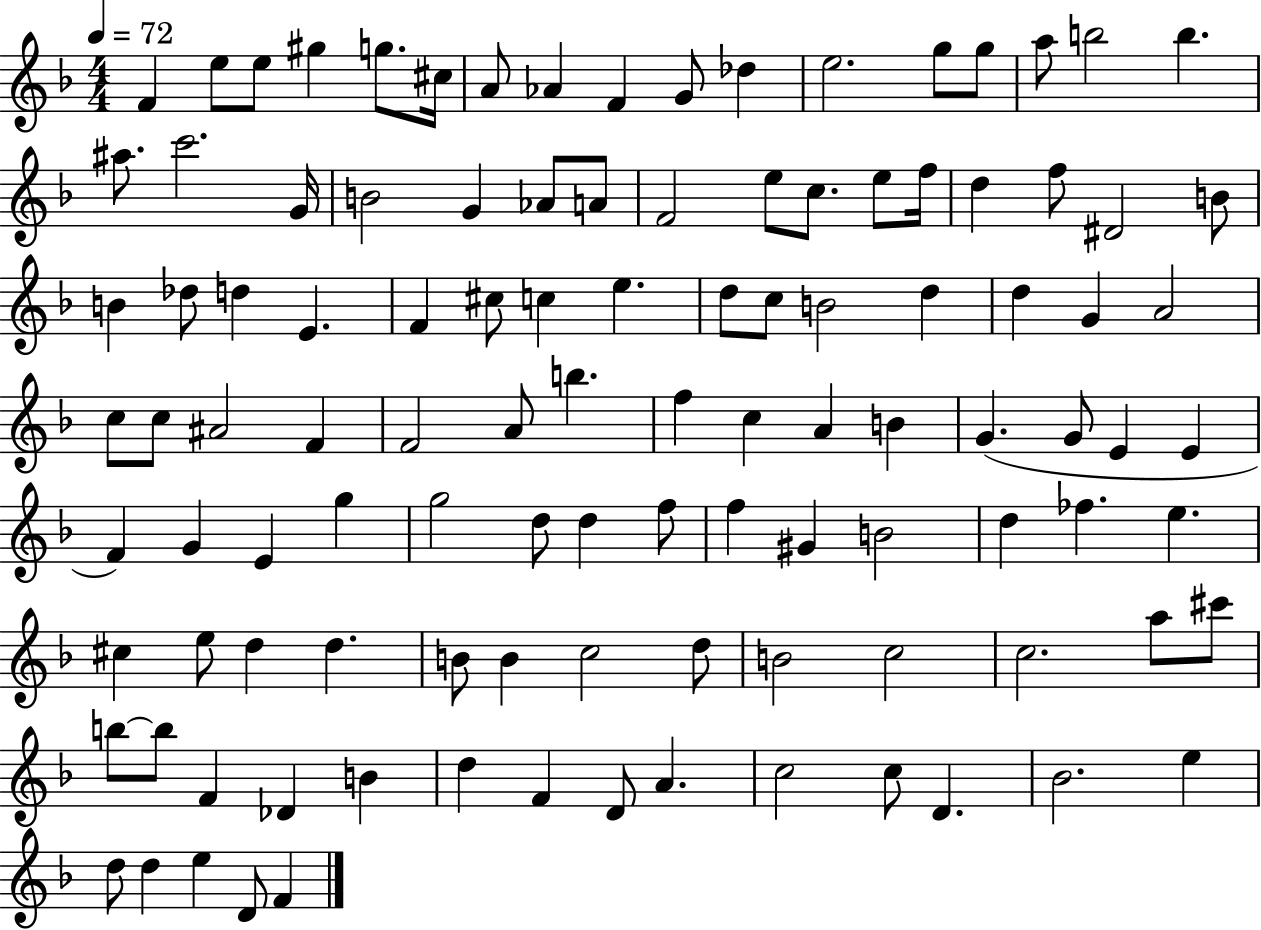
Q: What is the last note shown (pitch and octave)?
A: F4